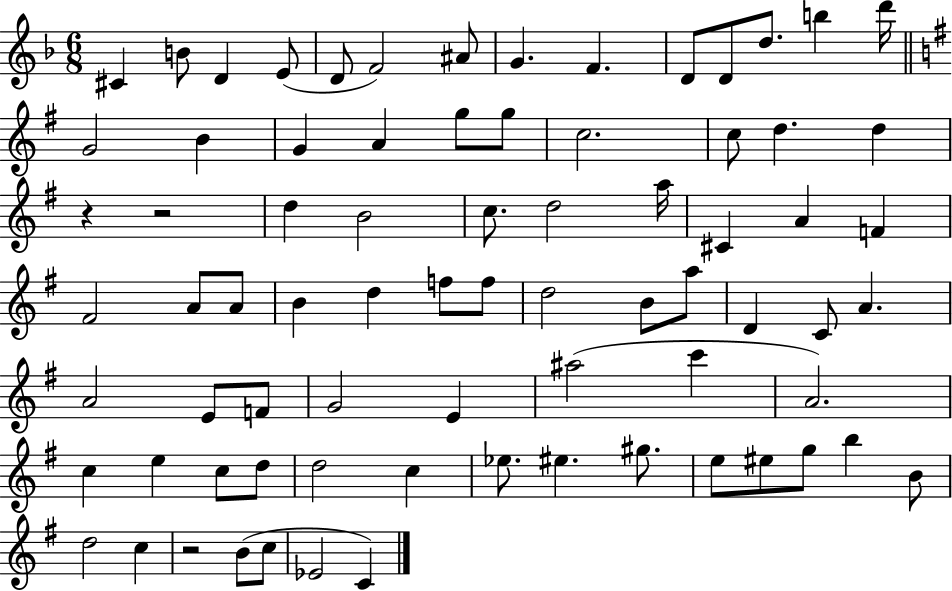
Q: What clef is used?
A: treble